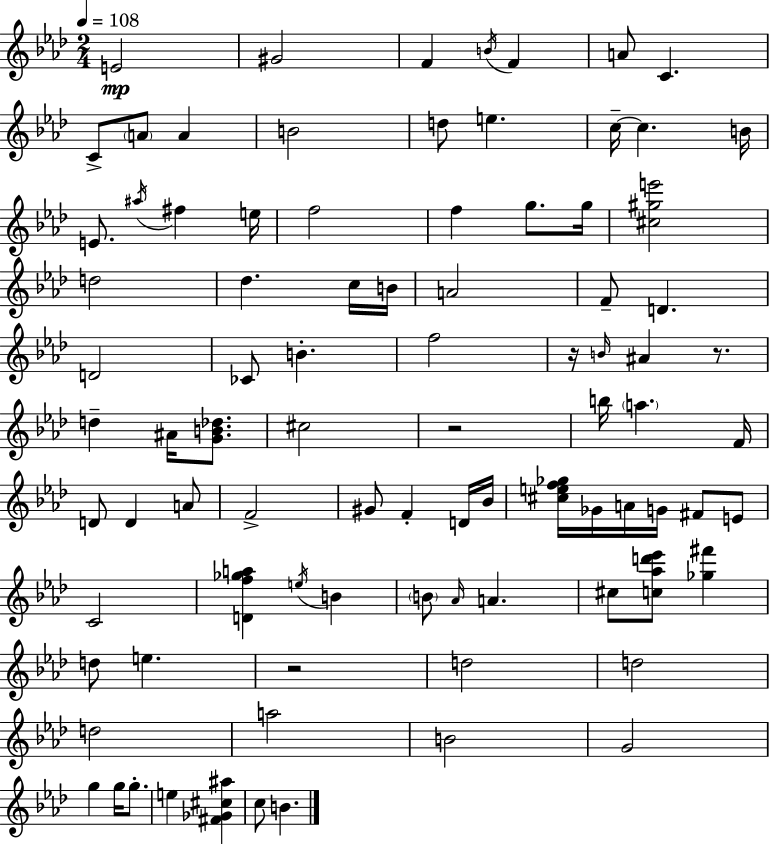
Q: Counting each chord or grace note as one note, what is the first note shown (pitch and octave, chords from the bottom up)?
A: E4